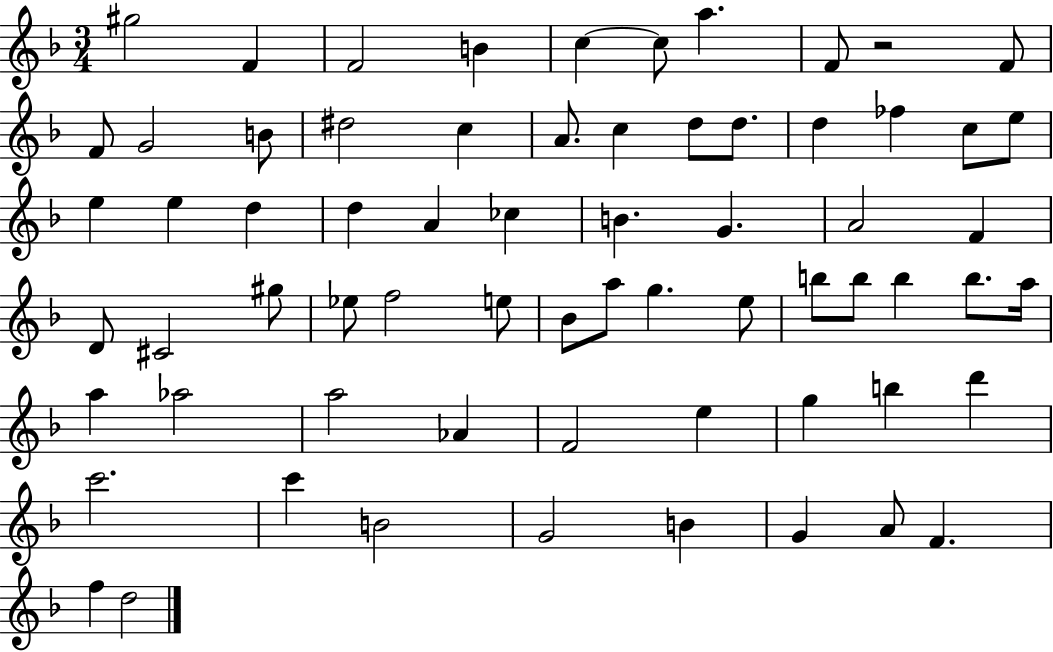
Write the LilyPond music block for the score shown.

{
  \clef treble
  \numericTimeSignature
  \time 3/4
  \key f \major
  gis''2 f'4 | f'2 b'4 | c''4~ c''8 a''4. | f'8 r2 f'8 | \break f'8 g'2 b'8 | dis''2 c''4 | a'8. c''4 d''8 d''8. | d''4 fes''4 c''8 e''8 | \break e''4 e''4 d''4 | d''4 a'4 ces''4 | b'4. g'4. | a'2 f'4 | \break d'8 cis'2 gis''8 | ees''8 f''2 e''8 | bes'8 a''8 g''4. e''8 | b''8 b''8 b''4 b''8. a''16 | \break a''4 aes''2 | a''2 aes'4 | f'2 e''4 | g''4 b''4 d'''4 | \break c'''2. | c'''4 b'2 | g'2 b'4 | g'4 a'8 f'4. | \break f''4 d''2 | \bar "|."
}